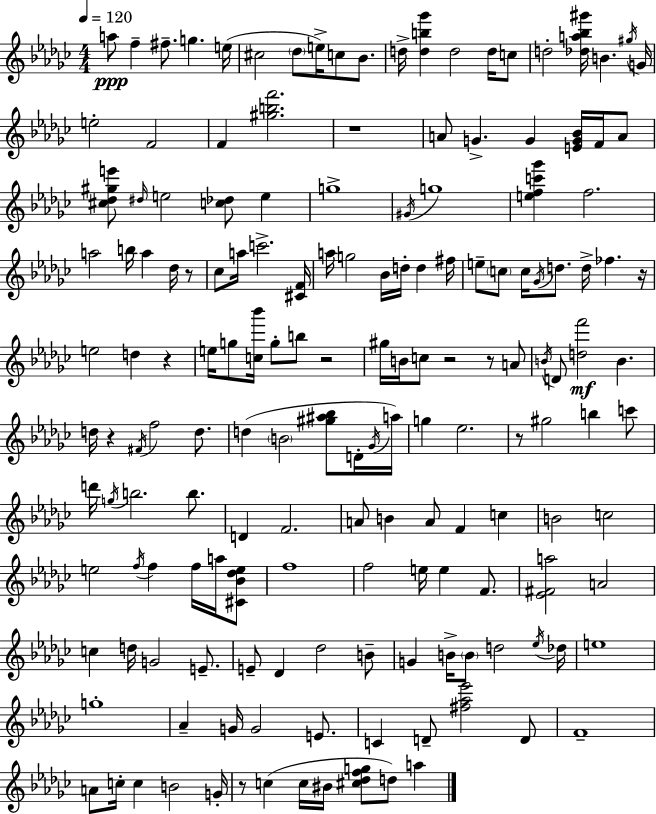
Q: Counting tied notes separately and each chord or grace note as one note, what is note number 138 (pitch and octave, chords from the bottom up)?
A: C4